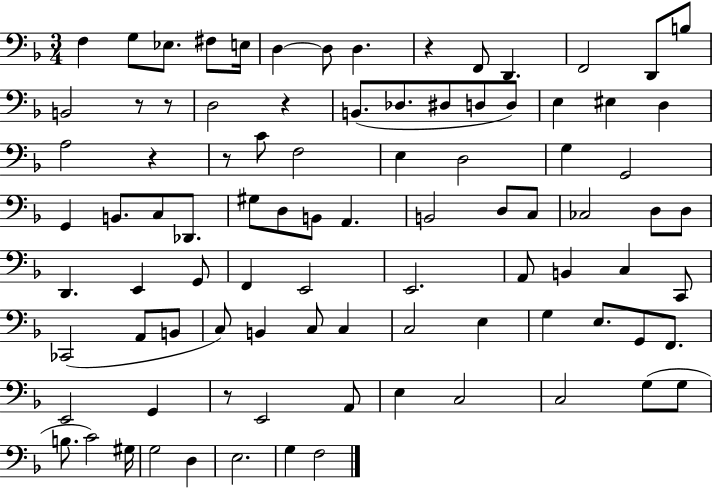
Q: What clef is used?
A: bass